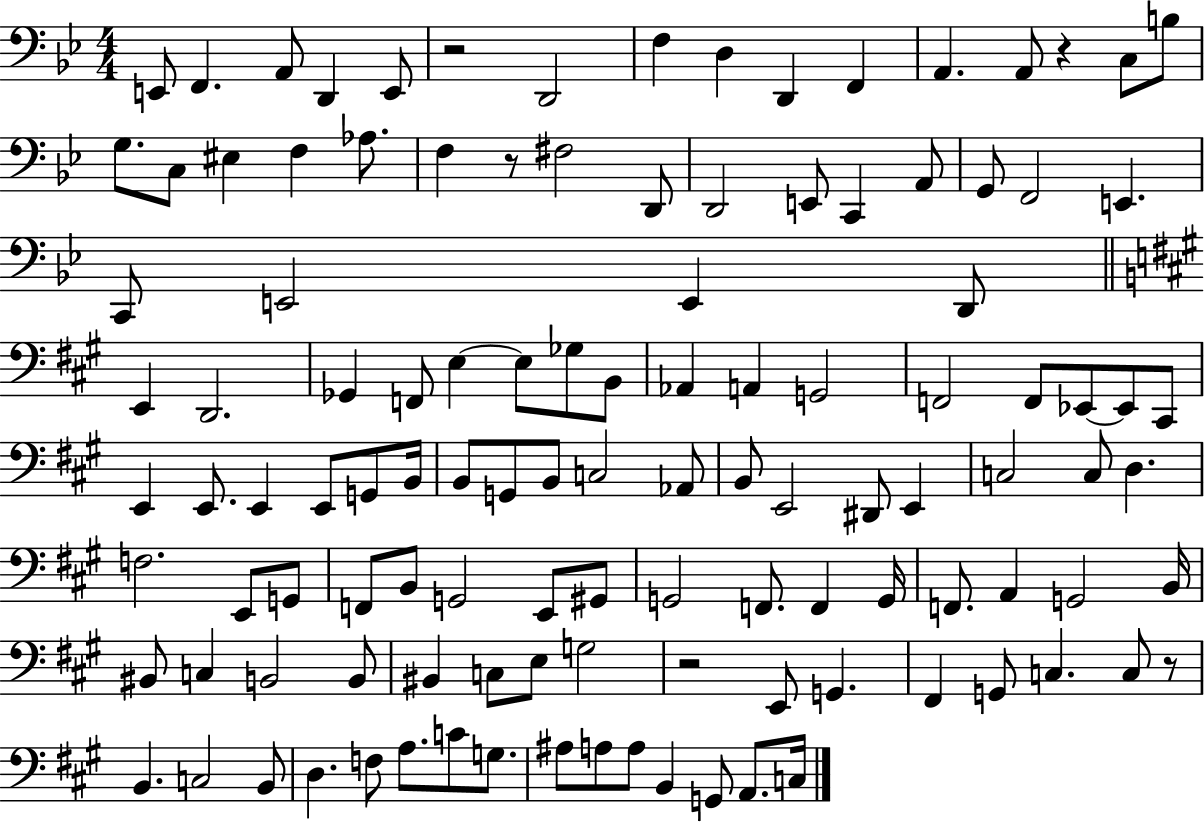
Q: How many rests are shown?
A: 5